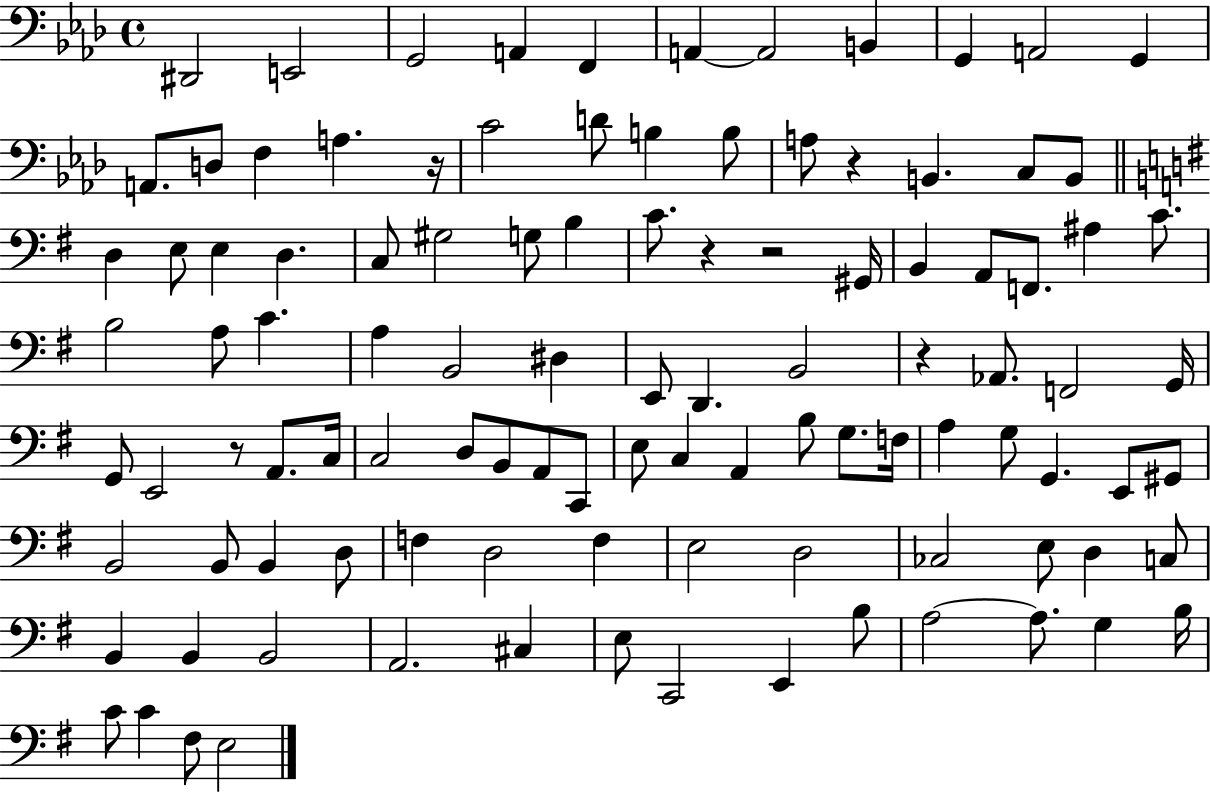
X:1
T:
M:C
L:1/8
K:Ab clef=bass
^D,,4 =E,,4 | G,,4 =A,,2 F,,2 | =A,,2- =A,,4 =B,,2 | G,,2 =A,,4 G,,2 |
=A,,3/2 =D, F,2 =A,3 z/2 | C4 =D =B,2 =B, | =A, z2 =B,,3 C, =B,, ||
K:G clef=bass
D,2 E, E,2 D,3 | C, ^G,4 =G, B,2 | C3/2 z2 z4 ^G,,/2 | B,,2 A,, =F,,3/2 ^A,2 C3/2 |
B,4 A, C3 | A,2 B,,4 ^D,2 | E,, D,,3 B,,4 | z2 _A,,3/2 =F,,4 G,,/2 |
G,, E,,4 z A,,3/2 C,/2 | C,4 D, B,, A,, C,, | E, C,2 A,,2 B, G,3/2 =F,/2 | A,2 G, G,,3 E,, ^G,, |
B,,4 B,, B,,2 D, | =F,2 D,4 =F,2 | E,4 D,4 | _C,4 E, D,2 =C, |
B,,2 B,,2 B,,4 | A,,6 ^C,2 | E, C,,4 E,,2 B, | A,4- A,3/2 G,2 B,/2 |
C C2 F, E,4 |]